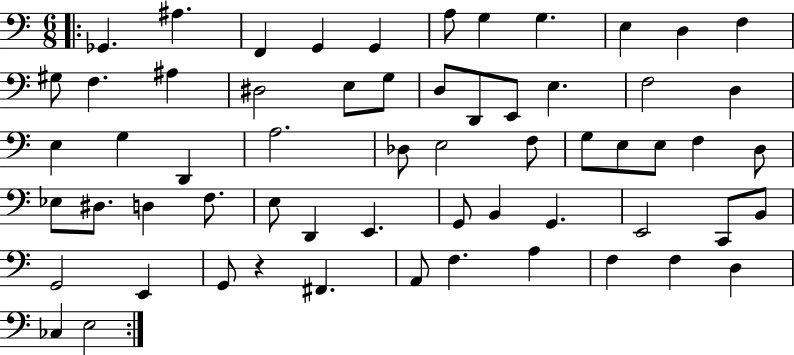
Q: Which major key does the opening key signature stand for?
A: C major